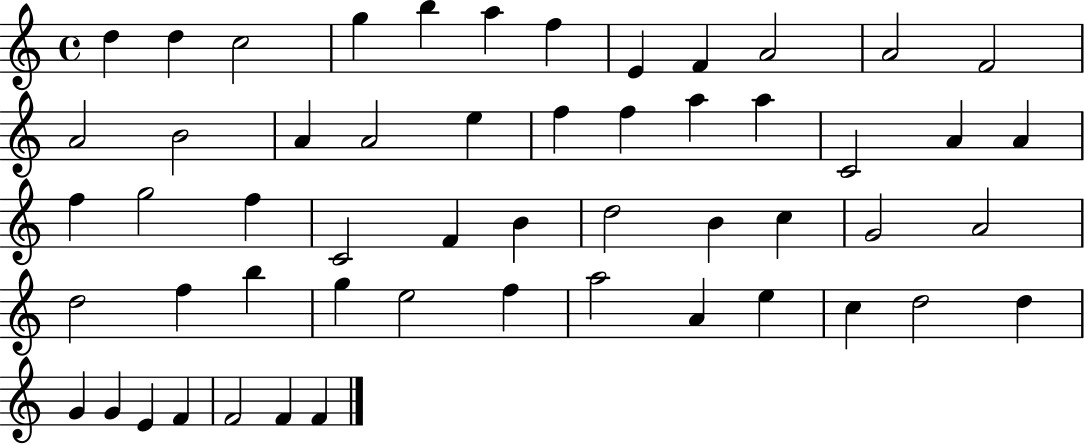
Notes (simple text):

D5/q D5/q C5/h G5/q B5/q A5/q F5/q E4/q F4/q A4/h A4/h F4/h A4/h B4/h A4/q A4/h E5/q F5/q F5/q A5/q A5/q C4/h A4/q A4/q F5/q G5/h F5/q C4/h F4/q B4/q D5/h B4/q C5/q G4/h A4/h D5/h F5/q B5/q G5/q E5/h F5/q A5/h A4/q E5/q C5/q D5/h D5/q G4/q G4/q E4/q F4/q F4/h F4/q F4/q